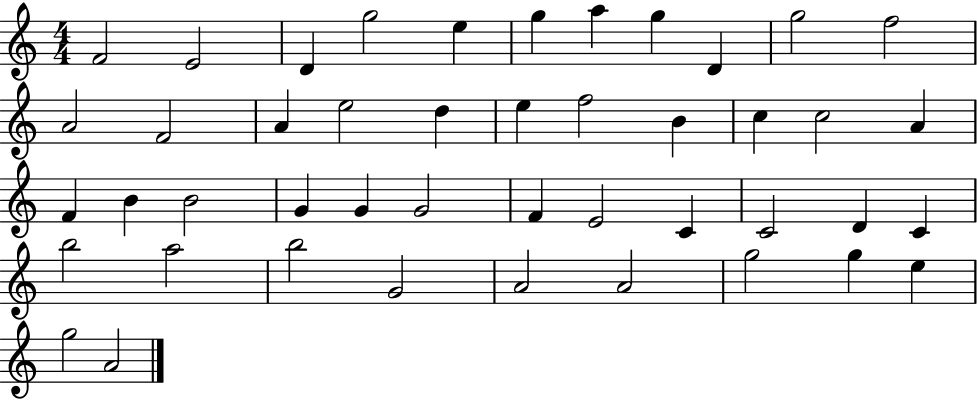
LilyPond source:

{
  \clef treble
  \numericTimeSignature
  \time 4/4
  \key c \major
  f'2 e'2 | d'4 g''2 e''4 | g''4 a''4 g''4 d'4 | g''2 f''2 | \break a'2 f'2 | a'4 e''2 d''4 | e''4 f''2 b'4 | c''4 c''2 a'4 | \break f'4 b'4 b'2 | g'4 g'4 g'2 | f'4 e'2 c'4 | c'2 d'4 c'4 | \break b''2 a''2 | b''2 g'2 | a'2 a'2 | g''2 g''4 e''4 | \break g''2 a'2 | \bar "|."
}